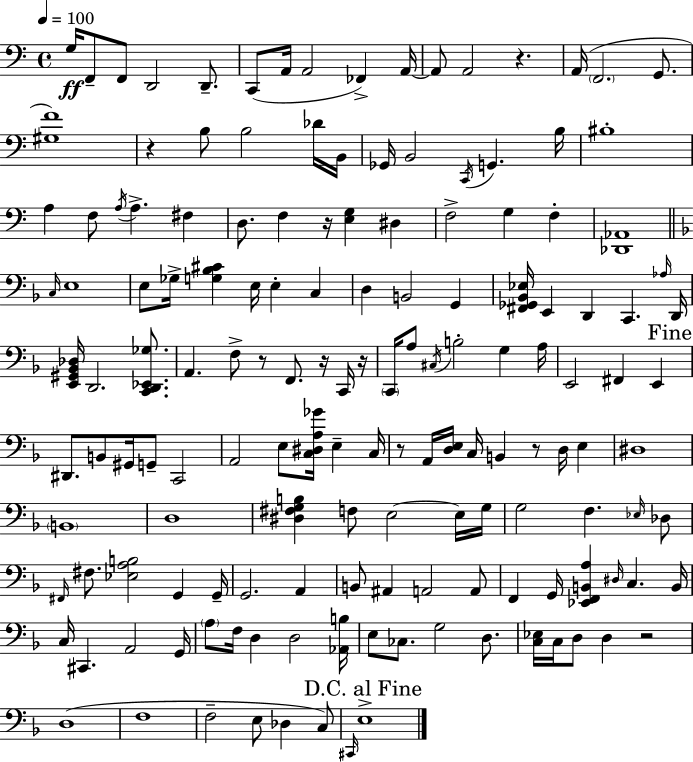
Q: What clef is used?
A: bass